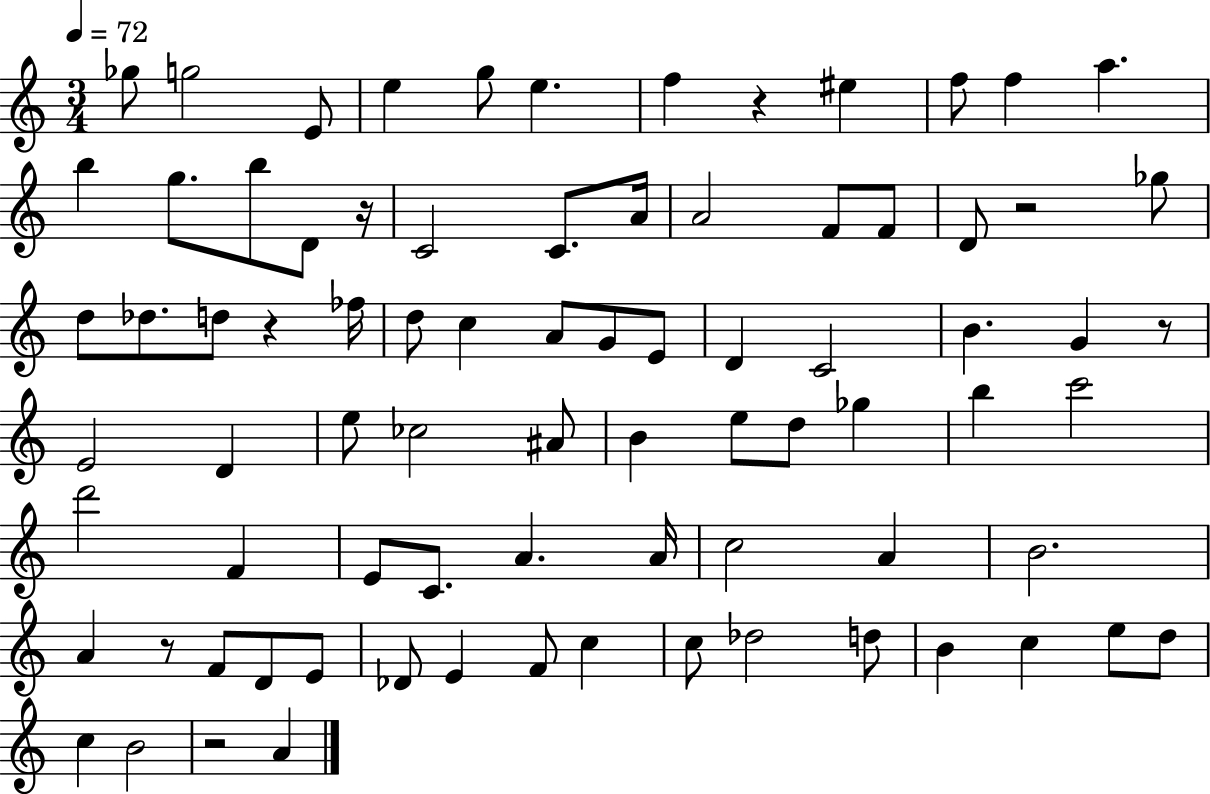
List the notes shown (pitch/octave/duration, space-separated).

Gb5/e G5/h E4/e E5/q G5/e E5/q. F5/q R/q E#5/q F5/e F5/q A5/q. B5/q G5/e. B5/e D4/e R/s C4/h C4/e. A4/s A4/h F4/e F4/e D4/e R/h Gb5/e D5/e Db5/e. D5/e R/q Fb5/s D5/e C5/q A4/e G4/e E4/e D4/q C4/h B4/q. G4/q R/e E4/h D4/q E5/e Cb5/h A#4/e B4/q E5/e D5/e Gb5/q B5/q C6/h D6/h F4/q E4/e C4/e. A4/q. A4/s C5/h A4/q B4/h. A4/q R/e F4/e D4/e E4/e Db4/e E4/q F4/e C5/q C5/e Db5/h D5/e B4/q C5/q E5/e D5/e C5/q B4/h R/h A4/q